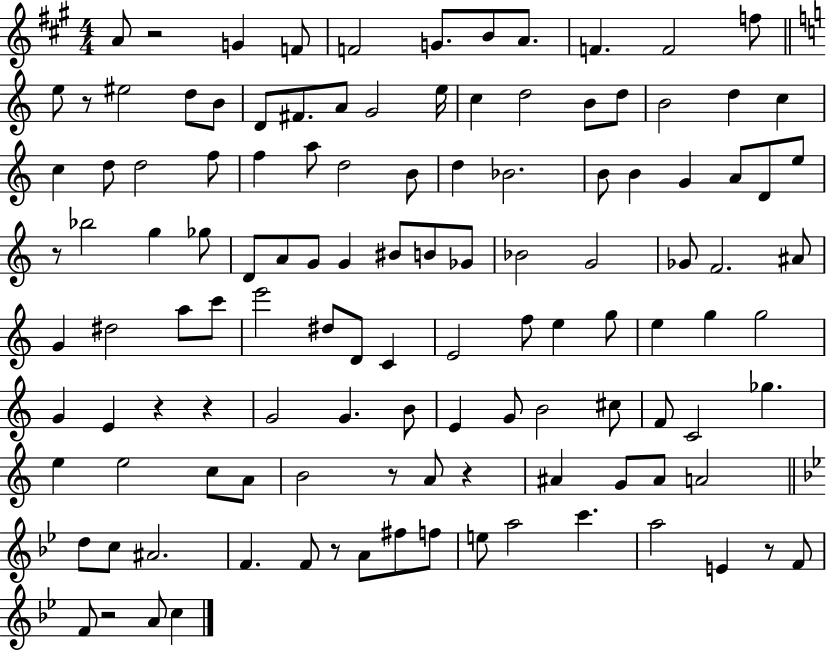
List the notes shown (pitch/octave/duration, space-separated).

A4/e R/h G4/q F4/e F4/h G4/e. B4/e A4/e. F4/q. F4/h F5/e E5/e R/e E#5/h D5/e B4/e D4/e F#4/e. A4/e G4/h E5/s C5/q D5/h B4/e D5/e B4/h D5/q C5/q C5/q D5/e D5/h F5/e F5/q A5/e D5/h B4/e D5/q Bb4/h. B4/e B4/q G4/q A4/e D4/e E5/e R/e Bb5/h G5/q Gb5/e D4/e A4/e G4/e G4/q B#4/e B4/e Gb4/e Bb4/h G4/h Gb4/e F4/h. A#4/e G4/q D#5/h A5/e C6/e E6/h D#5/e D4/e C4/q E4/h F5/e E5/q G5/e E5/q G5/q G5/h G4/q E4/q R/q R/q G4/h G4/q. B4/e E4/q G4/e B4/h C#5/e F4/e C4/h Gb5/q. E5/q E5/h C5/e A4/e B4/h R/e A4/e R/q A#4/q G4/e A#4/e A4/h D5/e C5/e A#4/h. F4/q. F4/e R/e A4/e F#5/e F5/e E5/e A5/h C6/q. A5/h E4/q R/e F4/e F4/e R/h A4/e C5/q